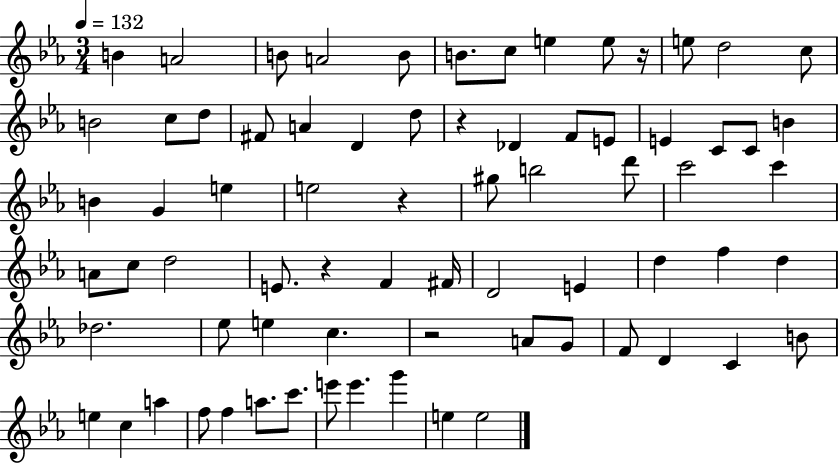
B4/q A4/h B4/e A4/h B4/e B4/e. C5/e E5/q E5/e R/s E5/e D5/h C5/e B4/h C5/e D5/e F#4/e A4/q D4/q D5/e R/q Db4/q F4/e E4/e E4/q C4/e C4/e B4/q B4/q G4/q E5/q E5/h R/q G#5/e B5/h D6/e C6/h C6/q A4/e C5/e D5/h E4/e. R/q F4/q F#4/s D4/h E4/q D5/q F5/q D5/q Db5/h. Eb5/e E5/q C5/q. R/h A4/e G4/e F4/e D4/q C4/q B4/e E5/q C5/q A5/q F5/e F5/q A5/e. C6/e. E6/e E6/q. G6/q E5/q E5/h